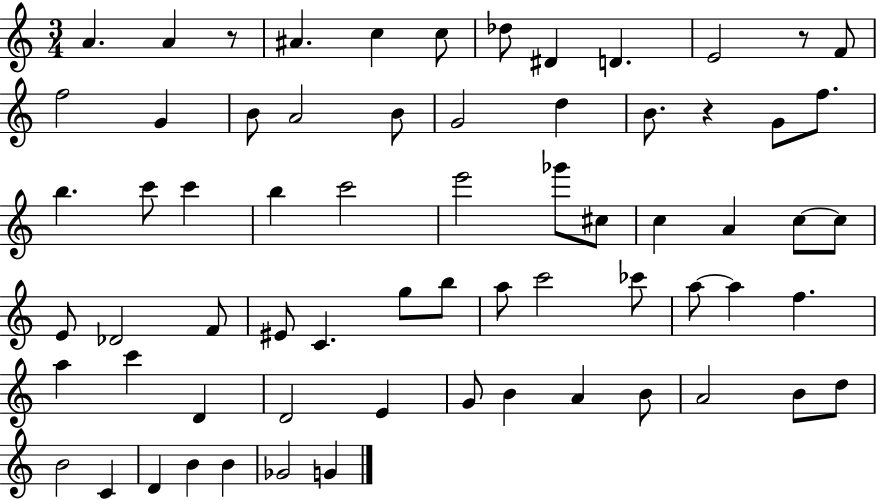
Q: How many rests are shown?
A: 3